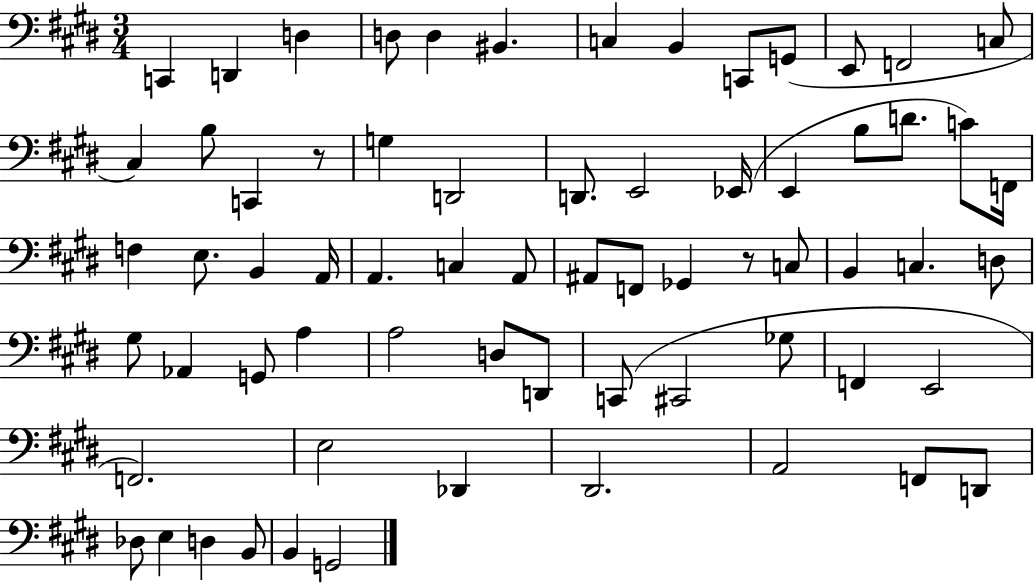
{
  \clef bass
  \numericTimeSignature
  \time 3/4
  \key e \major
  c,4 d,4 d4 | d8 d4 bis,4. | c4 b,4 c,8 g,8( | e,8 f,2 c8 | \break cis4) b8 c,4 r8 | g4 d,2 | d,8. e,2 ees,16( | e,4 b8 d'8. c'8) f,16 | \break f4 e8. b,4 a,16 | a,4. c4 a,8 | ais,8 f,8 ges,4 r8 c8 | b,4 c4. d8 | \break gis8 aes,4 g,8 a4 | a2 d8 d,8 | c,8( cis,2 ges8 | f,4 e,2 | \break f,2.) | e2 des,4 | dis,2. | a,2 f,8 d,8 | \break des8 e4 d4 b,8 | b,4 g,2 | \bar "|."
}